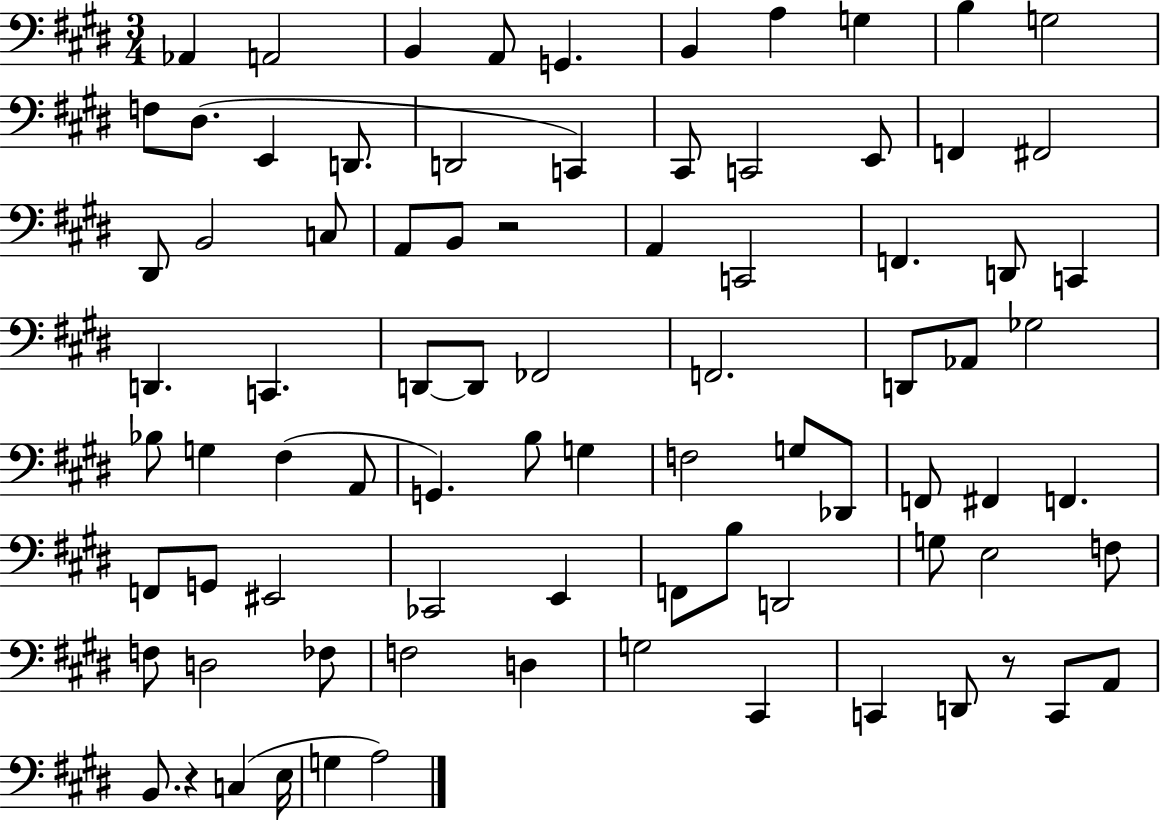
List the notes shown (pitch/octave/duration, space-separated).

Ab2/q A2/h B2/q A2/e G2/q. B2/q A3/q G3/q B3/q G3/h F3/e D#3/e. E2/q D2/e. D2/h C2/q C#2/e C2/h E2/e F2/q F#2/h D#2/e B2/h C3/e A2/e B2/e R/h A2/q C2/h F2/q. D2/e C2/q D2/q. C2/q. D2/e D2/e Fb2/h F2/h. D2/e Ab2/e Gb3/h Bb3/e G3/q F#3/q A2/e G2/q. B3/e G3/q F3/h G3/e Db2/e F2/e F#2/q F2/q. F2/e G2/e E#2/h Cb2/h E2/q F2/e B3/e D2/h G3/e E3/h F3/e F3/e D3/h Fb3/e F3/h D3/q G3/h C#2/q C2/q D2/e R/e C2/e A2/e B2/e. R/q C3/q E3/s G3/q A3/h